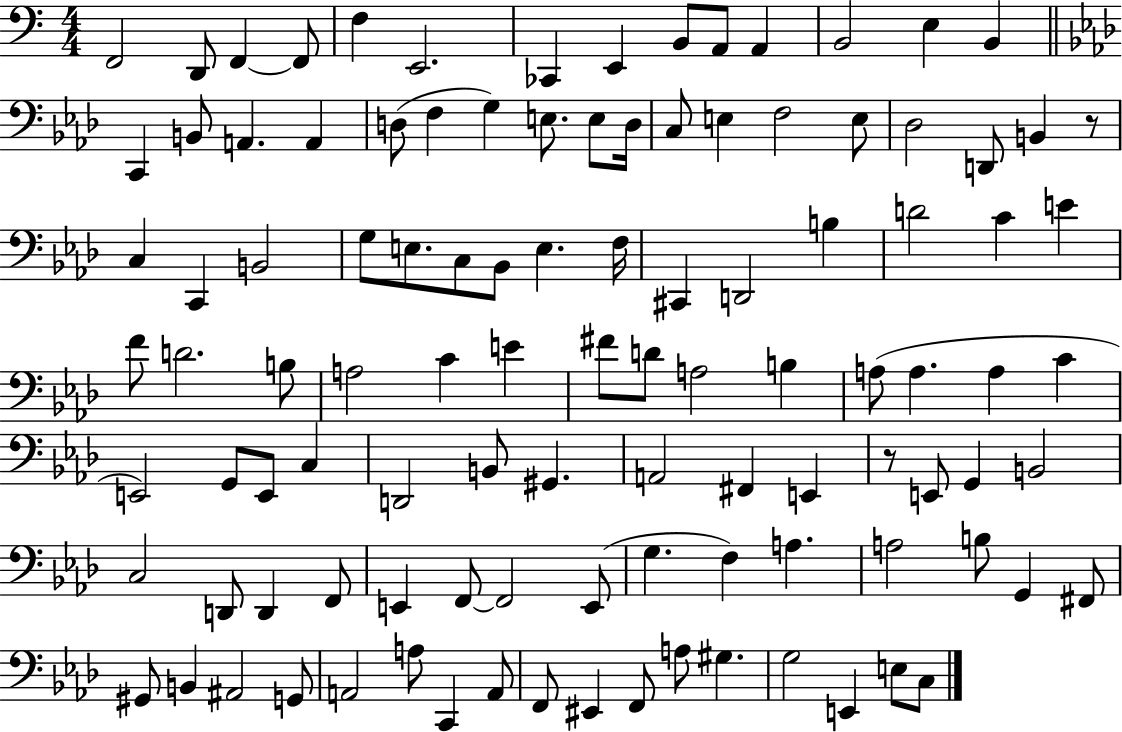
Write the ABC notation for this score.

X:1
T:
M:4/4
L:1/8
K:C clef=bass
F,,4 D,, F,,2- F,, | F,2 E,,6 | _C,,2 E,,2 B,, A,, A,,2 | B,,4 E,2 B,,2 ||
K:Ab clef=bass
C,,2 =B,, =A,,3 =A,,2 | (=D, F,2 G,2) =E,3/2 =E, =D,/2 | C, =E,2 F,4 =E, | D,4 =D,, =B,,2 z |
C,2 C,,2 =B,,4 | G, =E,3/2 C, B,, =E,3 F,/2 | ^C,,2 =D,,4 =B,2 | =D4 C2 =E2 |
F =D6 =B, | =A,4 C2 =E2 | ^F =D =A,4 =B,2 | (=A, =A,3 =A,2 C2 |
=E,,4) G,, =E,, C,2 | =D,,4 =B,, ^G,,3 | =A,,4 ^F,,2 =E,,2 | z =E,, G,,2 =B,,4 |
C,4 =D,, =D,,2 F,, | =E,,2 F,,- F,,4 (=E,, | G,3 F,2) =A,3 | =A,4 =B, G,,2 ^F,, |
^G,, =B,,2 ^A,,4 =G,, | =A,,4 =A, C,,2 =A,, | F,, ^E,,2 F,, =A, ^G,3 | G,4 =E,,2 =E, C, |]